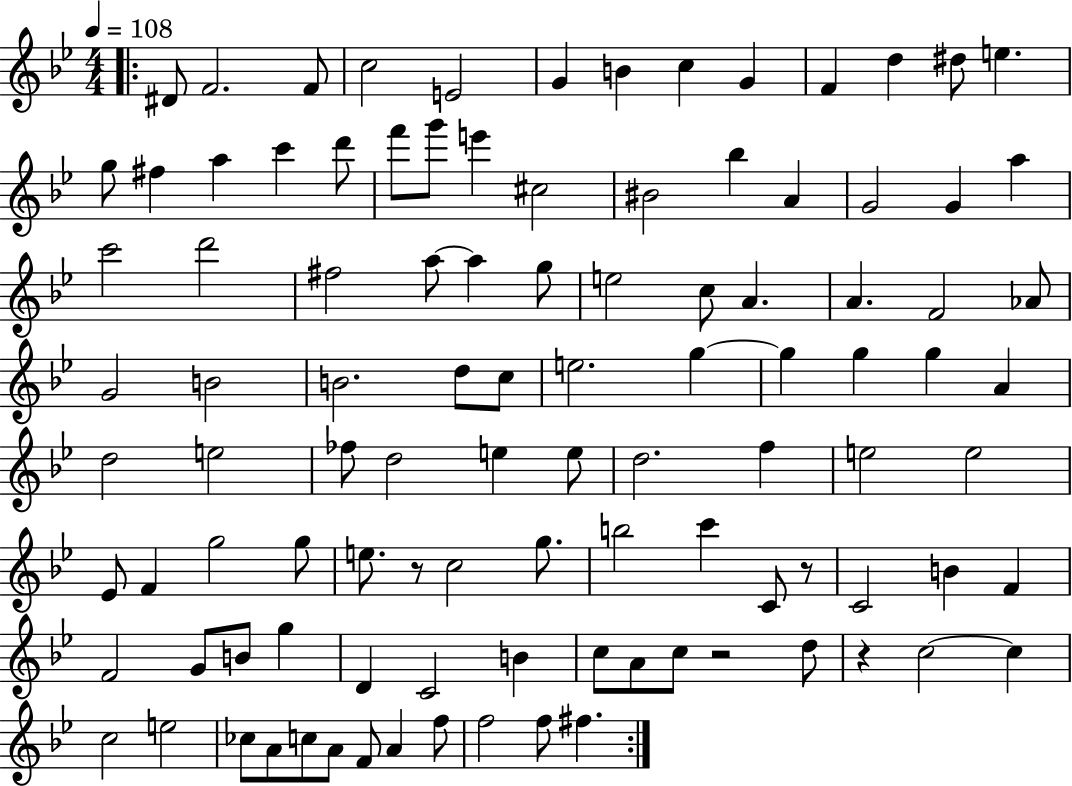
D#4/e F4/h. F4/e C5/h E4/h G4/q B4/q C5/q G4/q F4/q D5/q D#5/e E5/q. G5/e F#5/q A5/q C6/q D6/e F6/e G6/e E6/q C#5/h B#4/h Bb5/q A4/q G4/h G4/q A5/q C6/h D6/h F#5/h A5/e A5/q G5/e E5/h C5/e A4/q. A4/q. F4/h Ab4/e G4/h B4/h B4/h. D5/e C5/e E5/h. G5/q G5/q G5/q G5/q A4/q D5/h E5/h Fb5/e D5/h E5/q E5/e D5/h. F5/q E5/h E5/h Eb4/e F4/q G5/h G5/e E5/e. R/e C5/h G5/e. B5/h C6/q C4/e R/e C4/h B4/q F4/q F4/h G4/e B4/e G5/q D4/q C4/h B4/q C5/e A4/e C5/e R/h D5/e R/q C5/h C5/q C5/h E5/h Cb5/e A4/e C5/e A4/e F4/e A4/q F5/e F5/h F5/e F#5/q.